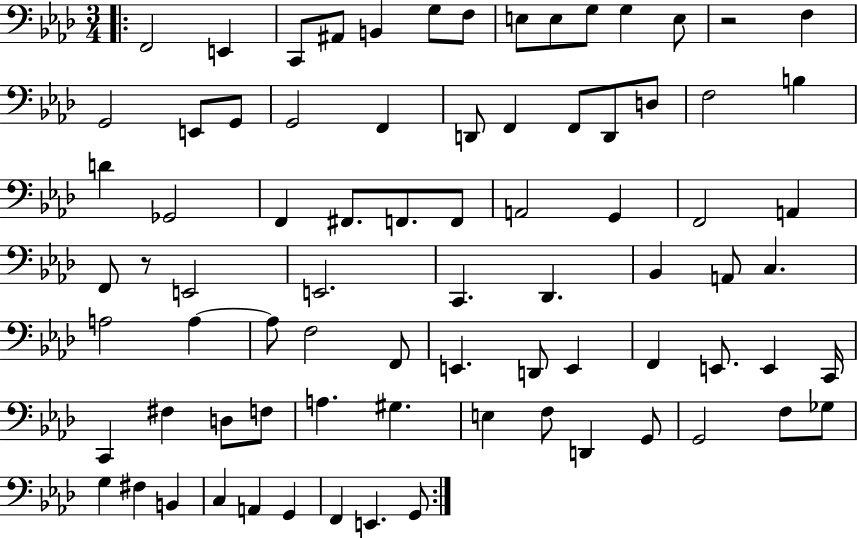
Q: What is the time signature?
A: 3/4